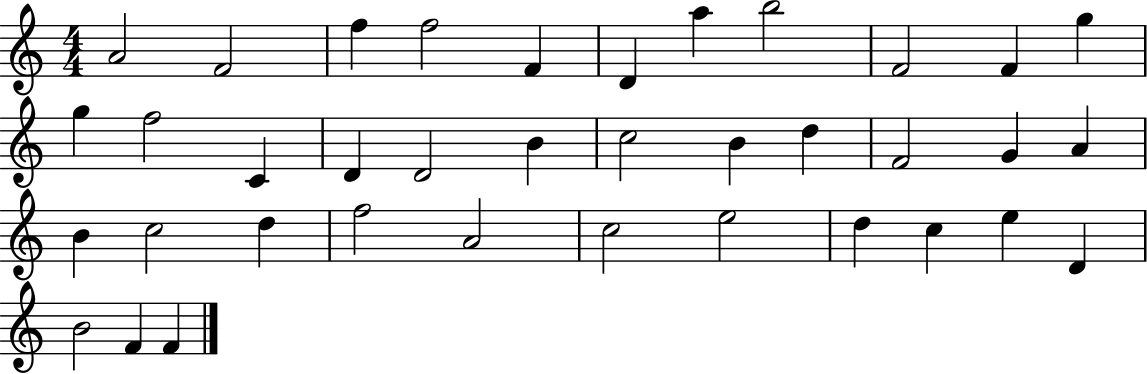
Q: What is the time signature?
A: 4/4